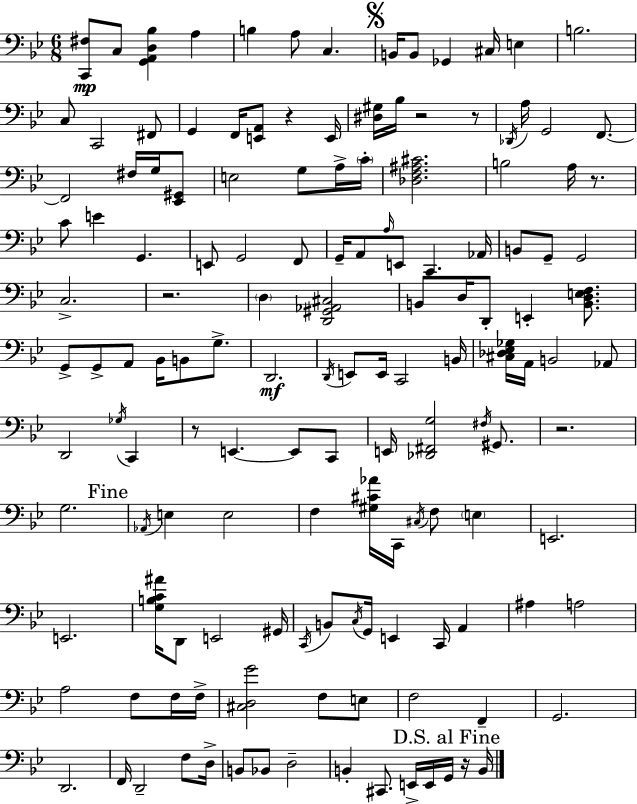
[C2,F#3]/e C3/e [G2,A2,D3,Bb3]/q A3/q B3/q A3/e C3/q. B2/s B2/e Gb2/q C#3/s E3/q B3/h. C3/e C2/h F#2/e G2/q F2/s [E2,A2]/e R/q E2/s [D#3,G#3]/s Bb3/s R/h R/e {Db2/s} A3/s G2/h F2/e. F2/h F#3/s G3/s [Eb2,G#2]/e E3/h G3/e A3/s C4/s [Db3,F3,A#3,C#4]/h. B3/h A3/s R/e. C4/e E4/q G2/q. E2/e G2/h F2/e G2/s A2/e {A3/s} E2/e C2/q. Ab2/s B2/e G2/e G2/h C3/h. R/h. D3/q [D2,G#2,Ab2,C#3]/h B2/e D3/s D2/e E2/q [B2,D3,E3,F3]/e. G2/e G2/e A2/e Bb2/s B2/e G3/e. D2/h. {D2/s} E2/e E2/s C2/h B2/s [C#3,Db3,Eb3,Gb3]/s A2/s B2/h Ab2/e D2/h {Gb3/s} C2/q R/e E2/q. E2/e C2/e E2/s [Db2,F#2,G3]/h {F#3/s} G#2/e. R/h. G3/h. {Ab2/s} E3/q E3/h F3/q [G#3,C#4,Ab4]/s C2/s {C#3/s} F3/e E3/q E2/h. E2/h. [G3,B3,C4,A#4]/s D2/e E2/h G#2/s {C2/s} B2/e {C3/s} G2/s E2/q C2/s A2/q A#3/q A3/h A3/h F3/e F3/s F3/s [C#3,D3,G4]/h F3/e E3/e F3/h F2/q G2/h. D2/h. F2/s D2/h F3/e D3/s B2/e Bb2/e D3/h B2/q C#2/e. E2/s E2/s G2/s R/s B2/s